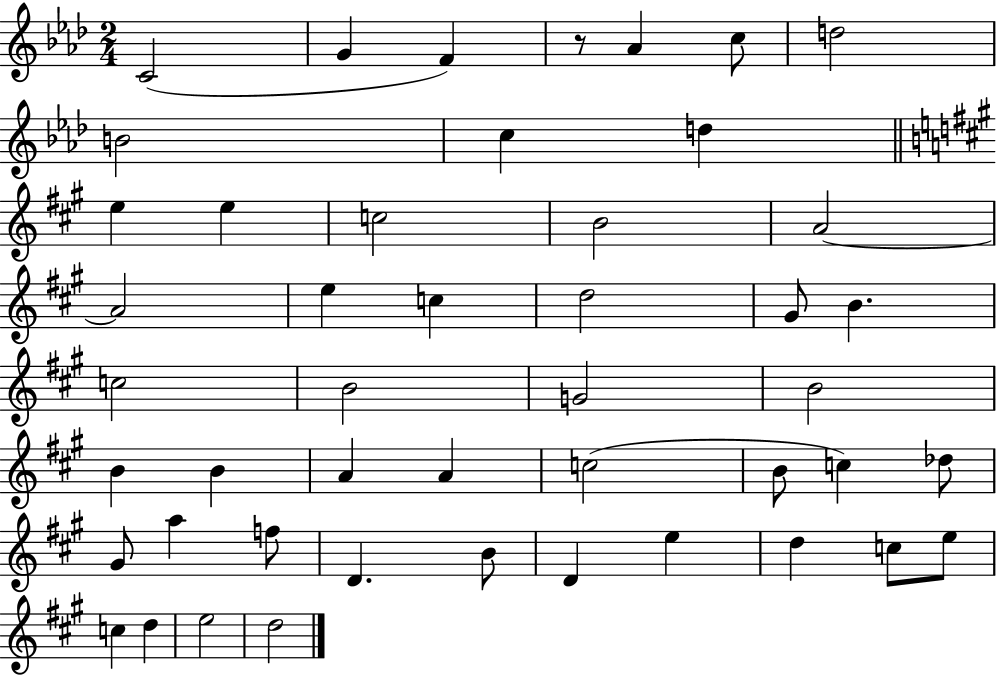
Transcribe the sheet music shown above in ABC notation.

X:1
T:
M:2/4
L:1/8
K:Ab
(C4 | G2 F2) | z A2 c | =d4 |
=B4 | c2 =d2 ||
K:A
e2 e2 | =c4 | B4 | A4- |
A4 | e2 =c2 | d4 | G B3 |
=c4 | B4 | =G4 | B4 |
B2 B2 | A2 A2 | (=c4 | B =c2) _d |
G a2 =f | D3 B | D2 e2 | d2 =c e |
=c2 d2 | e4 | d4 |]